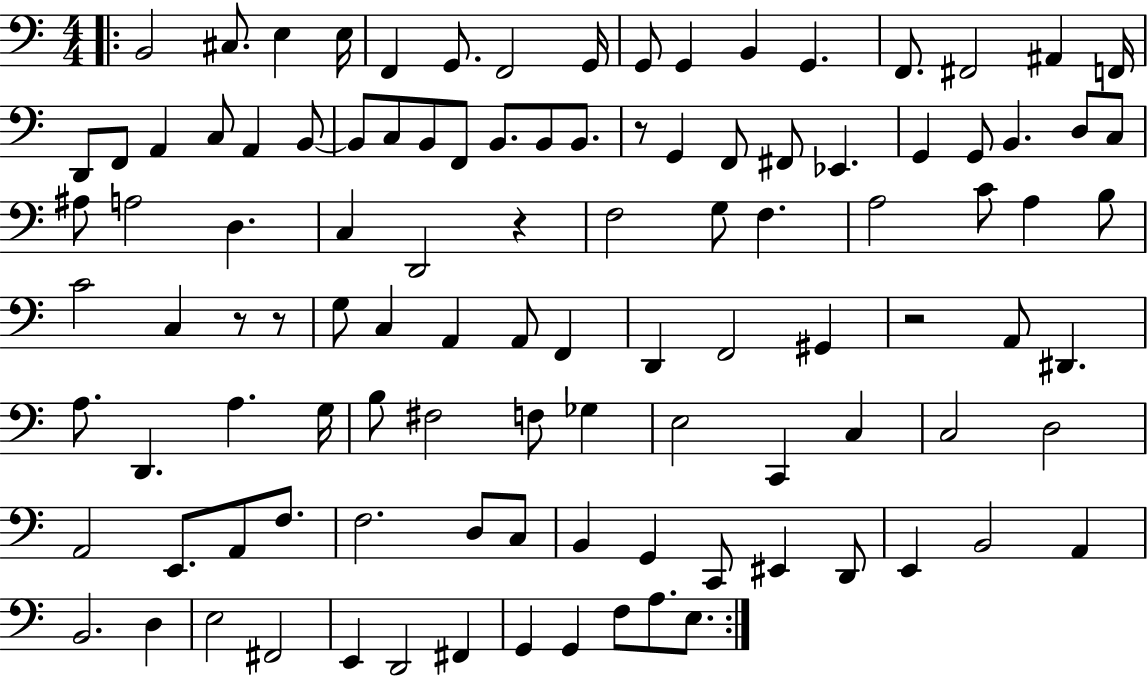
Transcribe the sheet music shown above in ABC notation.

X:1
T:
M:4/4
L:1/8
K:C clef=bass
|: B,,4 ^C,3/2 E,2 E,/2 | F,,2 G,,3/2 F,,4 G,,/2 | G,, G,,2 B,,2 G,,3 | F,,3/2 ^F,,4 ^A,,2 =F,,/2 |
D,, F,, A,,2 C, A,,2 B,,- | B,, C, B,, F,, B,,3/2 B,, B,,3/2 | z G,,2 F,, ^F,, _E,,3 | G,,2 G,, B,,3 D, C, |
^A, =A,4 D,3 | C,2 D,,4 z2 | F,4 G, F,3 | A,4 C A,2 B, |
C4 C,2 z z | G, C,2 A,,2 A,, F,,2 | D,,2 F,,4 ^G,,2 | z4 A,, ^D,,3 |
A,3/2 D,,3 A,3 G,/2 | B, ^F,4 =F, _G,2 | E,4 C,,2 C,2 | C,4 D,4 |
A,,4 E,,3/2 A,, F,3/2 | F,6 D, C, | B,,2 G,,2 C,, ^E,,2 D,, | E,,2 B,,4 A,,2 |
B,,6 D,2 | E,4 ^F,,4 | E,,2 D,,4 ^F,,2 | G,,2 G,,2 F, A,3/2 E,3/2 :|